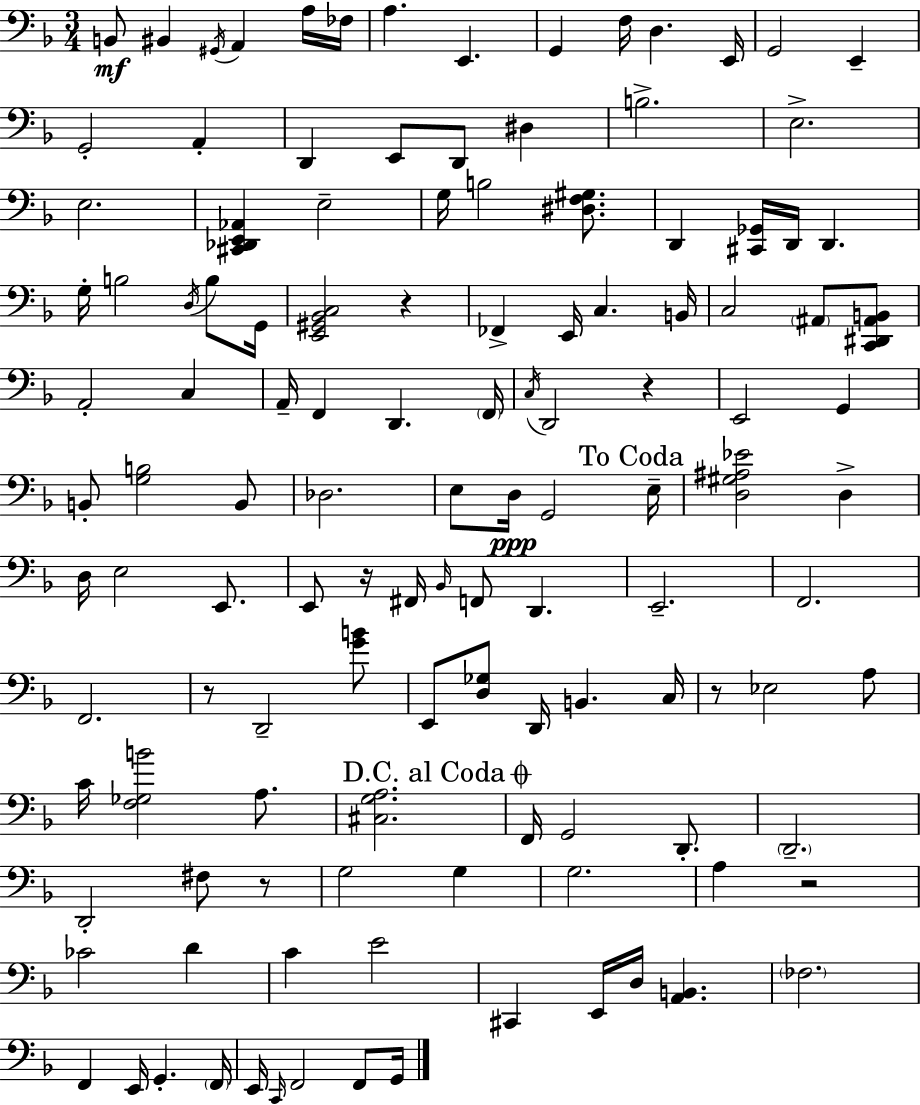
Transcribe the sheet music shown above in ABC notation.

X:1
T:
M:3/4
L:1/8
K:F clef=bass
!mf!=B,, ^B,,2 {/^G,,/2} A,,2 A,/2 _F,/2 | A,3 E,,3 | G,,2 F,/2 D,3 E,,/2 | G,,4 !tenuto!E,,2 |
.G,,4 .A,,2 | D,,2 E,, D,, ^D,2 | !accent!=B,6 | !accent!E,6 |
E,6 | [^C,,_D,,E,,_A,,]2 !tenuto!E,4 | G,/2 =B,4 [^D,F,^G,]3/2 | D,,2 [^C,,_G,,]/2 D,,/2 D,,3 |
.G,/2 =B,4 {/D,/2} =B, G,,/2 | [E,,^G,,B,,C,]4 z2 | !accent!_F,,2 E,,/2 C,3 =B,,/2 | C,4 ^A,, [C,,^D,,^A,,=B,,] |
.A,,4 C,2 | !tenuto!A,,/2 F,,2 D,,3 F,,/2 | {/C,/2} D,,4 z2 | E,,4 G,,2 |
.=B,, [G,=B,]4 =B,, | _D,6 | E, !ppp!D,/2 G,,4 !tenuto!E,/2 "^To Coda"| [D,^G,^A,_E]4 !accent!D,2 |
D,/2 E,4 E,,3/2 | E,, z/2 ^F,,/2 {B,,/2} =F,, D,,3 | !tenuto!E,,6 | F,,6 |
F,,6 | z !tenuto!D,,4 [G=B] | E,, [D,_G,] D,,/2 =B,,3 C,/2 | z _E,4 A, |
C/2 [F,_G,=B]4 A,3/2 | [^C,G,A,]6 "^D.C. al Coda"| !coda!F,,/2 G,,4 .D,,3/2 | !tenuto!D,,6 |
.D,,4 ^F, z | G,4 G,2 | G,6 | A,2 z4 |
_C4 D2 | C2 E4 | ^C,,2 E,,/2 D,/2 [A,,=B,,]3 | _F,6 |
F,,2 E,,/2 .G,,3 F,,/2 | E,,/2 {C,,/2} F,,4 F,, G,,/2 |]